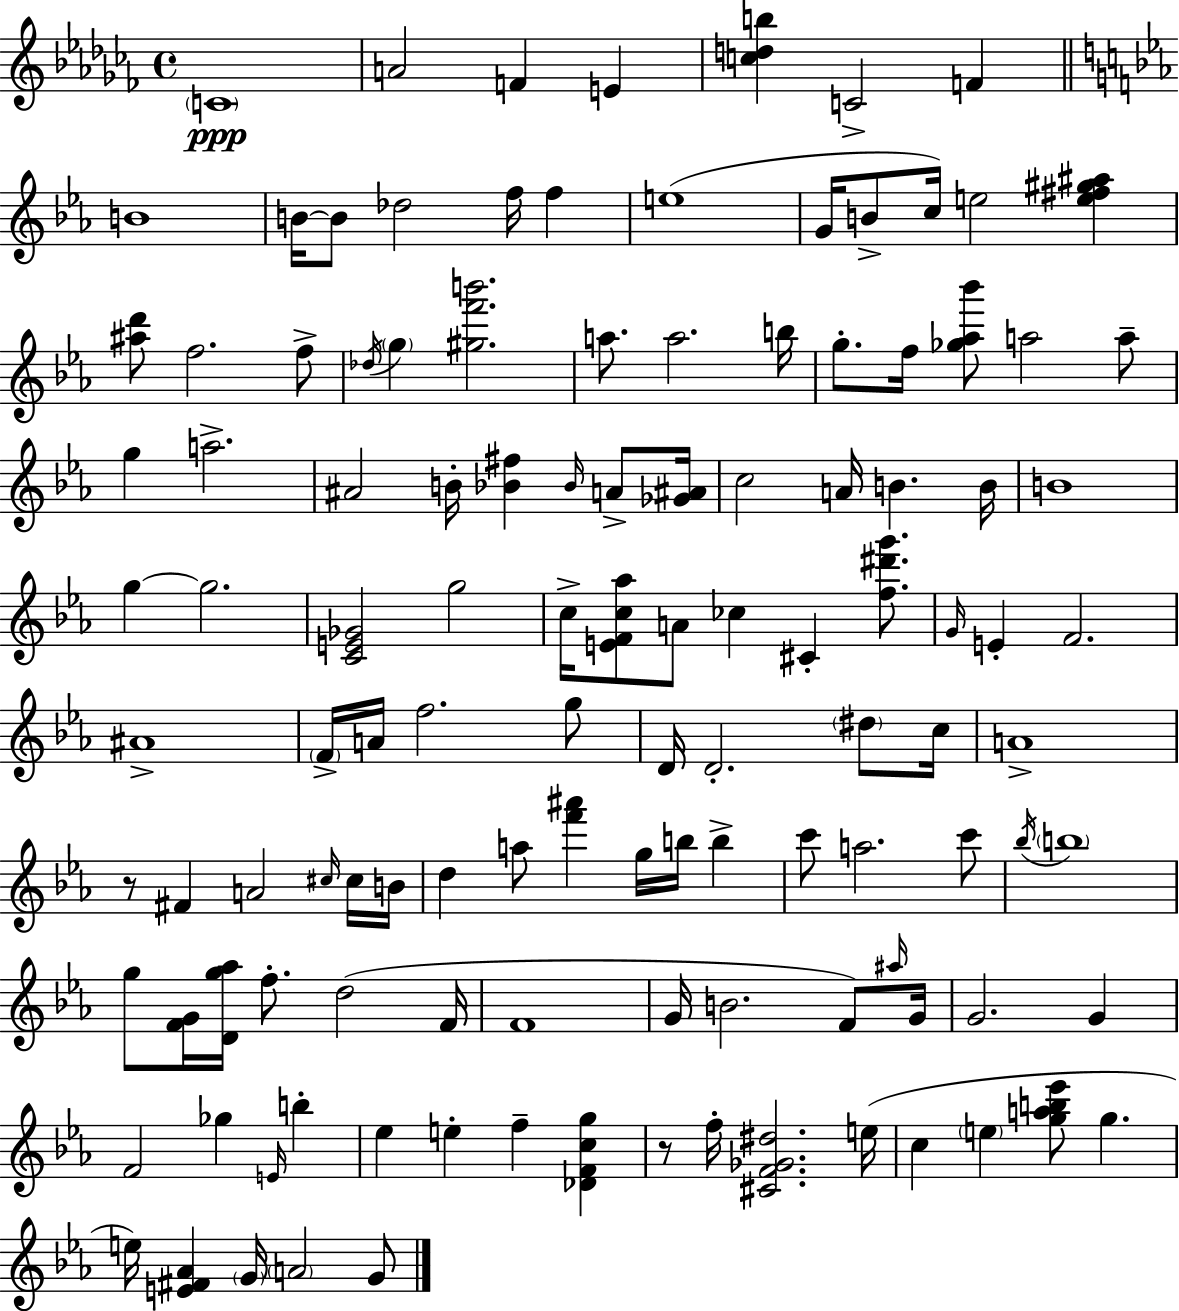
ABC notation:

X:1
T:
M:C
L:1/8
K:Abm
!ppp!=C8 | =A4 =F2 =E2 | [=c=d=b]2 !accent!=C4 =F2 ||
K:Cm
=B8 | =B/2- =B _d4 f/2 f2 | (=e8 | G/2 !accent!=B c/2) =e4 [=e^f^g^a]2 |
[^ad'] f6 !accent!f | {/_d/2} g2 [^gf'=b']6 | =a3/2 =a6 =b/2 | .g3/2 f/2 [_gab'] =a4 !tenuto!=a |
g2 !accent!=a6 | ^A4 .=B/2 [_B^f]2 {_B/2} !accent!=A [_G^A]/2 | c4 =A/2 =B3 =B/2 | =B8 |
g2- g6 | [C=E_G]4 =g4 | !accent!c/2 [=EFca] =A _c2 .^C2 [f^d'g']3/2 | {G/2} .=E2 F6 |
!accent!^A8 | !accent!F/2 =A/2 f6 g | D/2 .D6 ^d c/2 | !accent!=A8 |
z ^F2 =A4 {^c/2} ^c/2 =B/2 | d2 =a [f'^a']2 g/2 =b/2 !accent!=b2 | c' =a6 c' | {/b/2} =b8 |
g [FG]/2 [Dga]/2 .f3/2 (d4 F/2 | F8 | G/2 =B6 F) {^a/2} G/2 | G6 G2 |
F4 _g2 {=E/2} .=b2 | e2 .=e2 !tenuto!f2 [_DFcg]2 | z .f/2 [^CF_G^d]6 (=e/2 | c2 =e2 [g=a=b_e'] g3 |
=e/2) [=E^FA]2 G/2 =A4 G |]